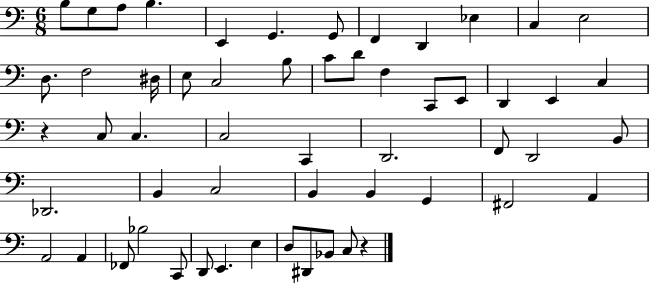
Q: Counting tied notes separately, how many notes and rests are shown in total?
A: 56